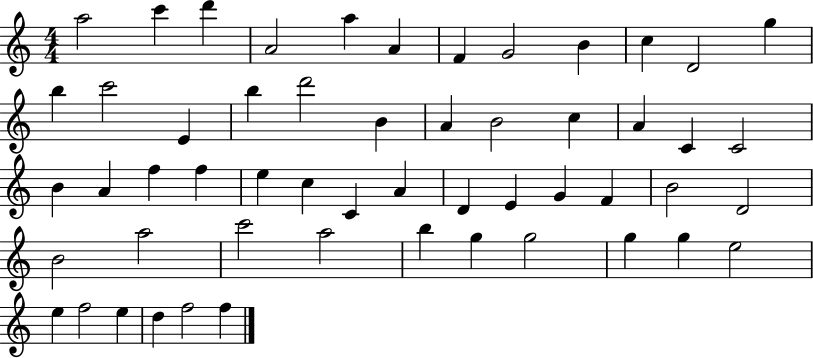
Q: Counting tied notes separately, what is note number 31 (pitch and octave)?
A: C4